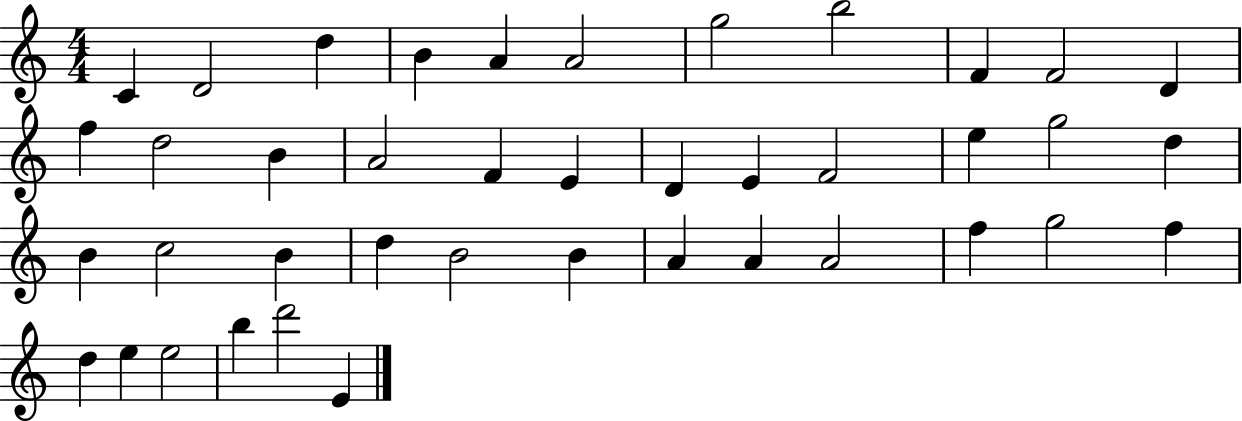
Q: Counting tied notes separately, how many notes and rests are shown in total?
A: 41